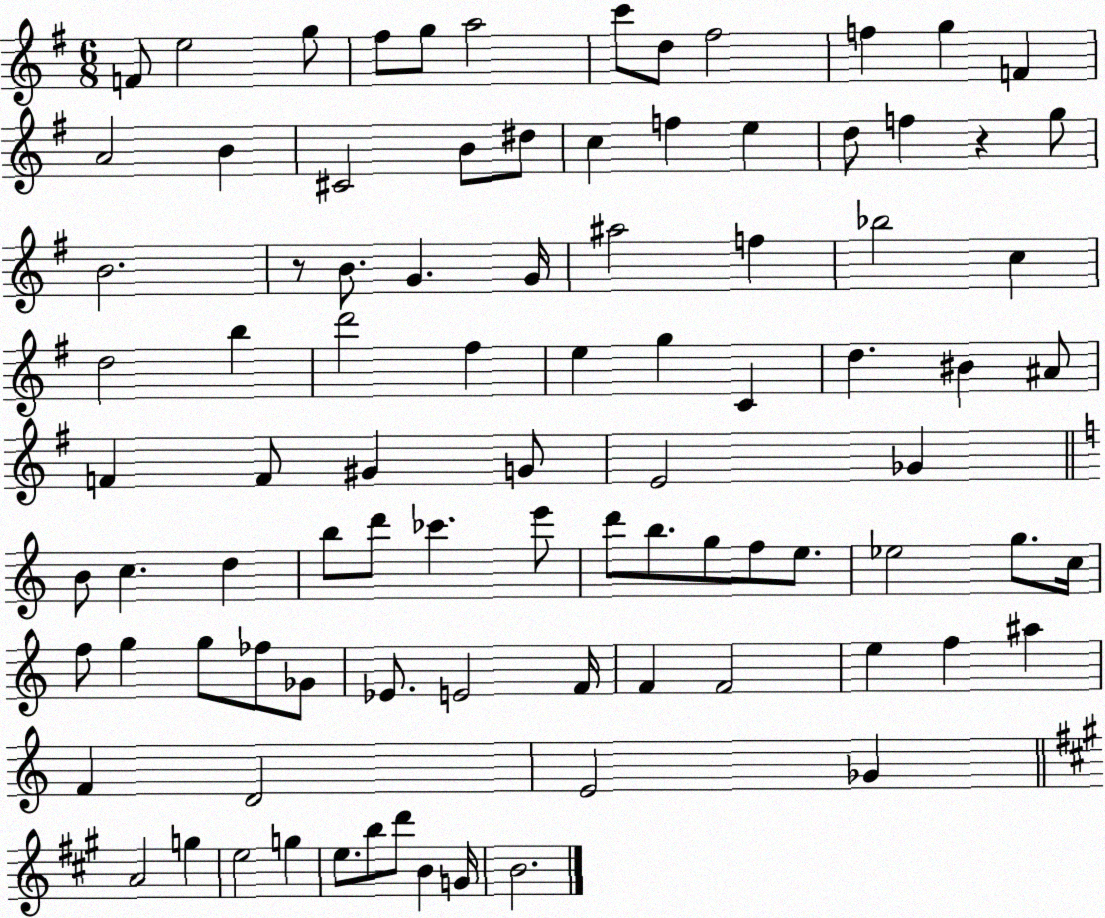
X:1
T:
M:6/8
L:1/8
K:G
=F e4 g | f g a4 | c' d f4 | =f2 g2 =F2 |
A4 B2 | ^C4 B ^d | c2 =f2 e2 | d =f2 z2 g |
B6 | z B3/2 G3 G/2 | ^a4 =f2 | _b4 c2 |
d4 b2 | d'4 f2 | e2 g2 C2 | d3 ^B2 ^A |
=F2 =F ^G2 =G | E4 _G2 ||
K:C
B c3 d2 | b d' _c'3 e' | d' b3/2 g f e3/2 | _e4 g3/2 c/2 |
f g2 g _f _G | _E3/2 =E4 F/2 | F2 F4 | e2 f2 ^a2 |
F2 D4 | E4 _G2 ||
K:A
A4 =g2 | e4 =g2 | e3/2 b d' B2 =G/2 | B6 |]